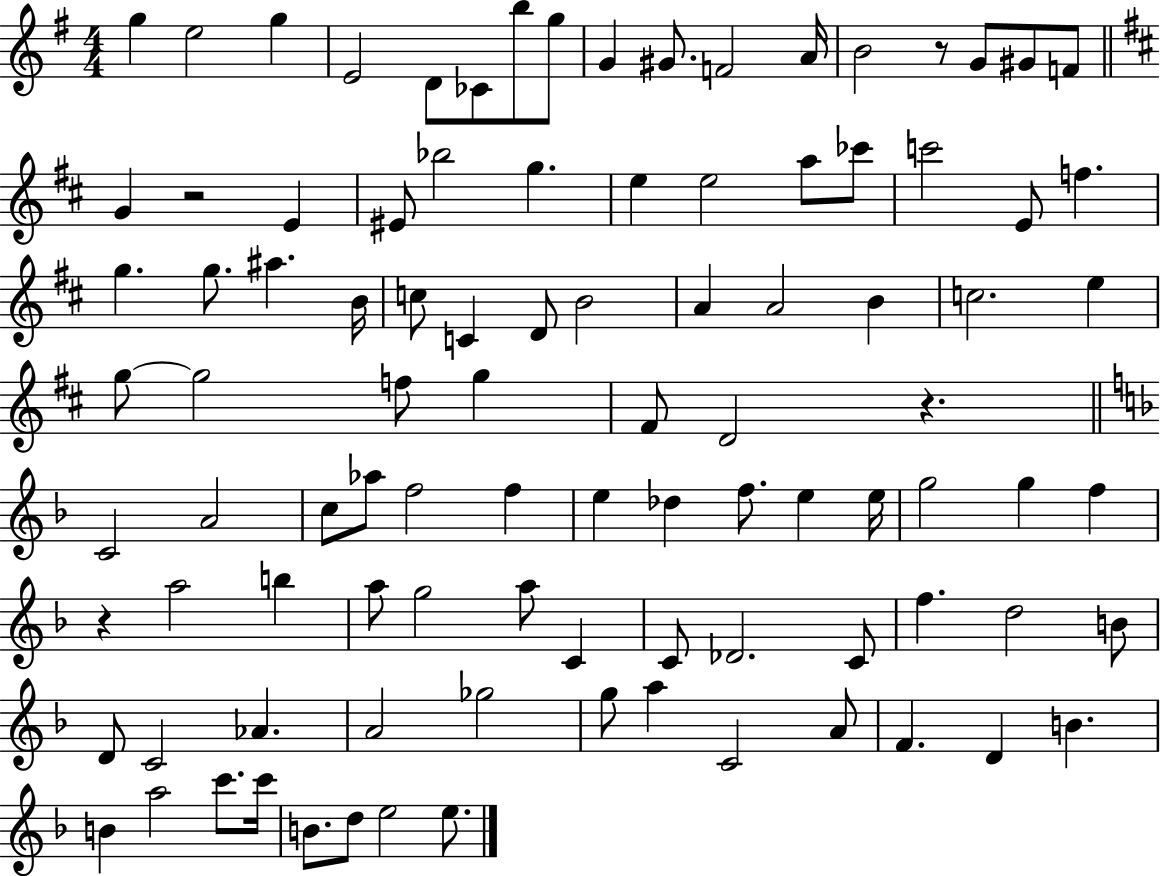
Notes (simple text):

G5/q E5/h G5/q E4/h D4/e Cb4/e B5/e G5/e G4/q G#4/e. F4/h A4/s B4/h R/e G4/e G#4/e F4/e G4/q R/h E4/q E#4/e Bb5/h G5/q. E5/q E5/h A5/e Cb6/e C6/h E4/e F5/q. G5/q. G5/e. A#5/q. B4/s C5/e C4/q D4/e B4/h A4/q A4/h B4/q C5/h. E5/q G5/e G5/h F5/e G5/q F#4/e D4/h R/q. C4/h A4/h C5/e Ab5/e F5/h F5/q E5/q Db5/q F5/e. E5/q E5/s G5/h G5/q F5/q R/q A5/h B5/q A5/e G5/h A5/e C4/q C4/e Db4/h. C4/e F5/q. D5/h B4/e D4/e C4/h Ab4/q. A4/h Gb5/h G5/e A5/q C4/h A4/e F4/q. D4/q B4/q. B4/q A5/h C6/e. C6/s B4/e. D5/e E5/h E5/e.